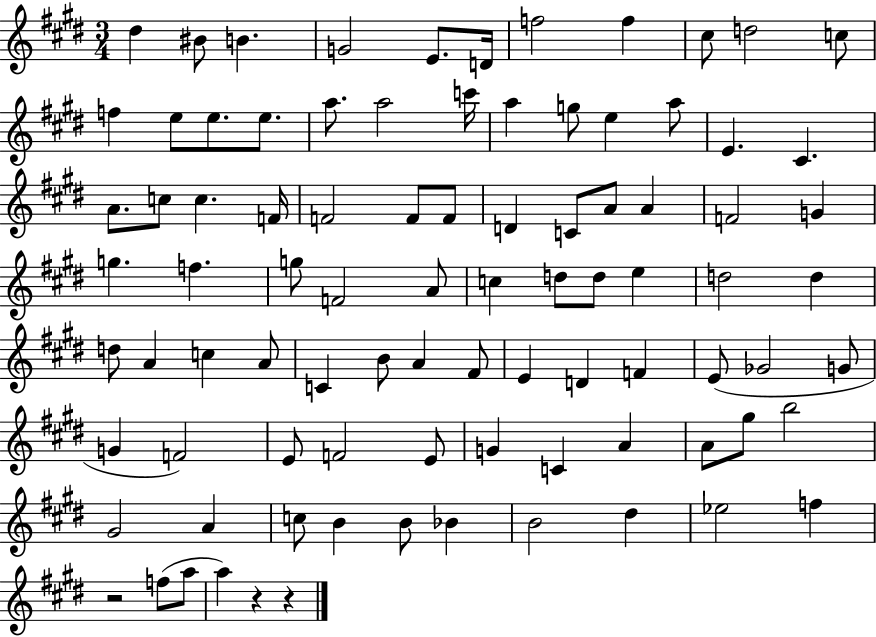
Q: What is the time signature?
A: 3/4